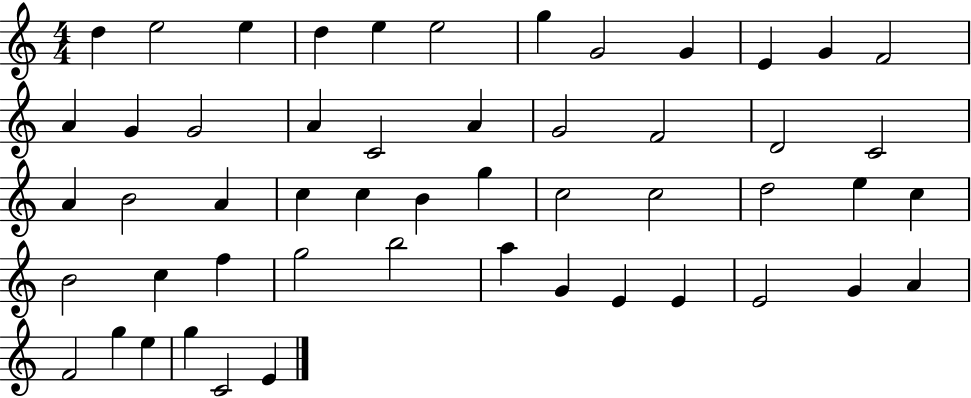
X:1
T:
M:4/4
L:1/8
K:C
d2 e4 e2 | d2 e2 e4 | g2 G4 G2 | E2 G2 F4 |
A2 G2 G4 | A2 C4 A2 | G4 F4 | D4 C4 |
A2 B4 A2 | c2 c2 B2 g2 | c4 c4 | d4 e2 c2 |
B4 c2 f2 | g4 b4 | a2 G2 E2 E2 | E4 G2 A2 |
F4 g2 e2 | g2 C4 E2 |]